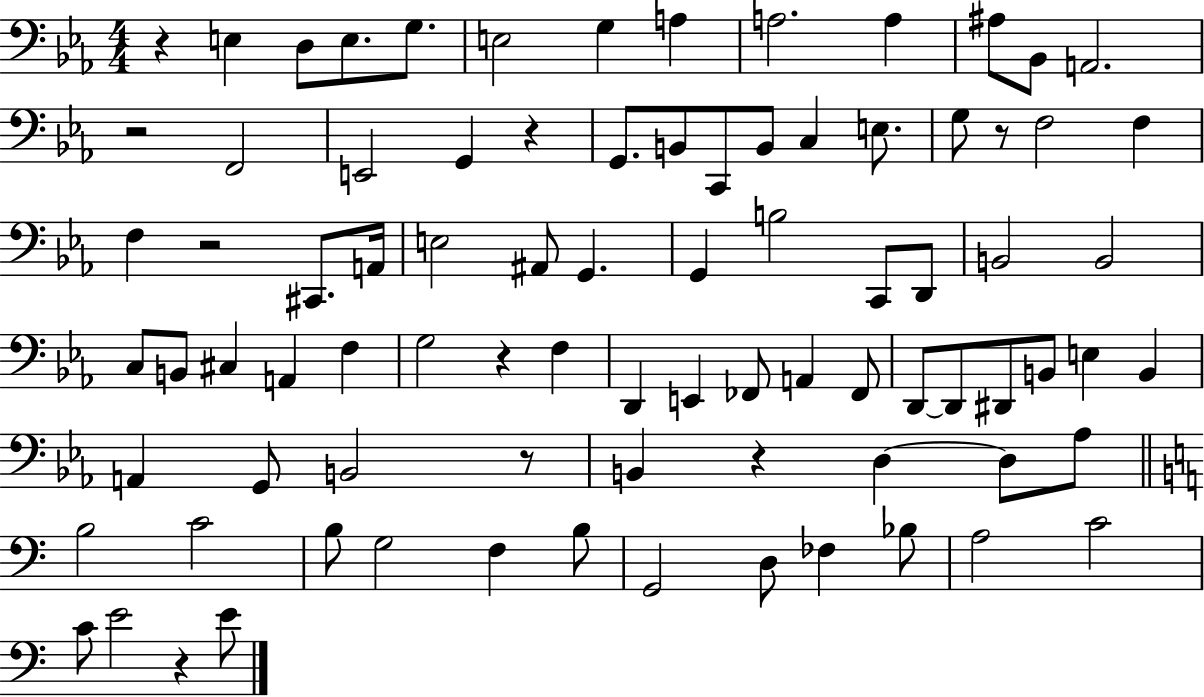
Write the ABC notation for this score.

X:1
T:
M:4/4
L:1/8
K:Eb clef=bass
z2 =E,2 D, =E,3/2 G,3/2 | =E,4 G,2 =A,2 | =A,6 =A,2 | ^A, B,, =A,,6 |
z4 F,,4 | =E,,4 G,,2 z2 | G,,3/2 =B,, C,, =B,, C,2 =E,3/2 | G, z F,4 F,2 |
F,2 z4 ^C,,3/2 =A,,/2 | =E,4 ^A,, G,,3 | G,,2 =B,4 C,, D,, | =B,,4 =B,,4 |
C, =B,, ^C,2 =A,,2 F,2 | G,4 z2 F,2 | D,,2 =E,,2 _F,, =A,,2 _F,, | D,,- D,, ^D,, =B,, =E,2 =B,,2 |
=A,,2 G,, =B,,4 z | =B,,2 z2 D,2- D, A, ||
K:C clef=bass
B,4 C4 | B, G,4 F,2 B, | G,,4 D, _F,2 _B, | A,4 C4 |
C E4 z2 E |]